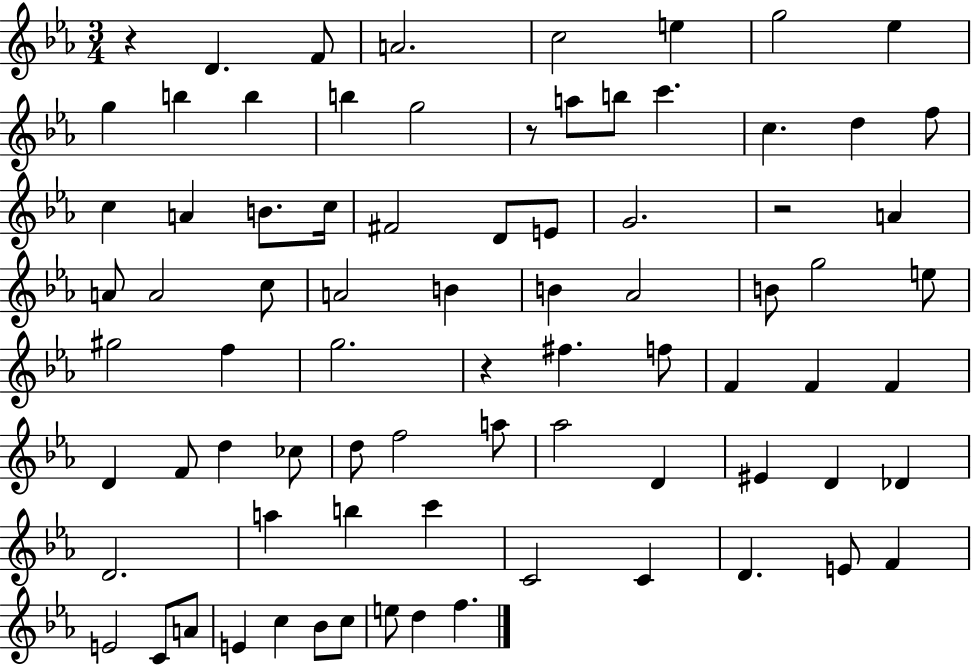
R/q D4/q. F4/e A4/h. C5/h E5/q G5/h Eb5/q G5/q B5/q B5/q B5/q G5/h R/e A5/e B5/e C6/q. C5/q. D5/q F5/e C5/q A4/q B4/e. C5/s F#4/h D4/e E4/e G4/h. R/h A4/q A4/e A4/h C5/e A4/h B4/q B4/q Ab4/h B4/e G5/h E5/e G#5/h F5/q G5/h. R/q F#5/q. F5/e F4/q F4/q F4/q D4/q F4/e D5/q Cb5/e D5/e F5/h A5/e Ab5/h D4/q E#4/q D4/q Db4/q D4/h. A5/q B5/q C6/q C4/h C4/q D4/q. E4/e F4/q E4/h C4/e A4/e E4/q C5/q Bb4/e C5/e E5/e D5/q F5/q.